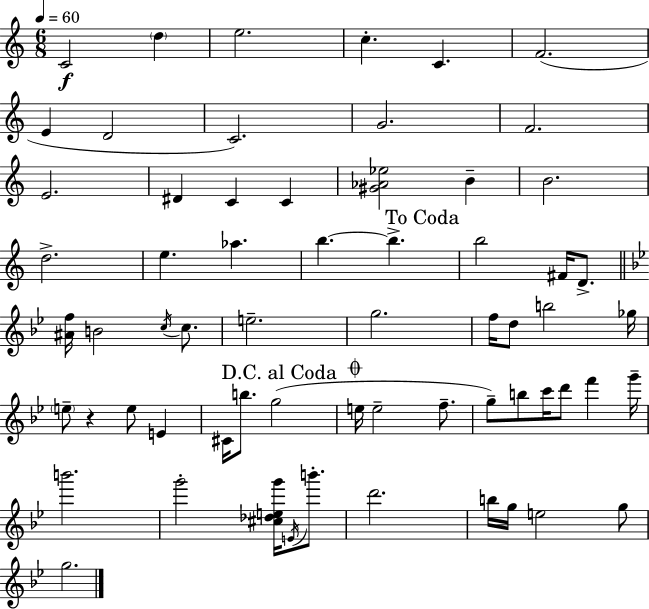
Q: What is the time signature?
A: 6/8